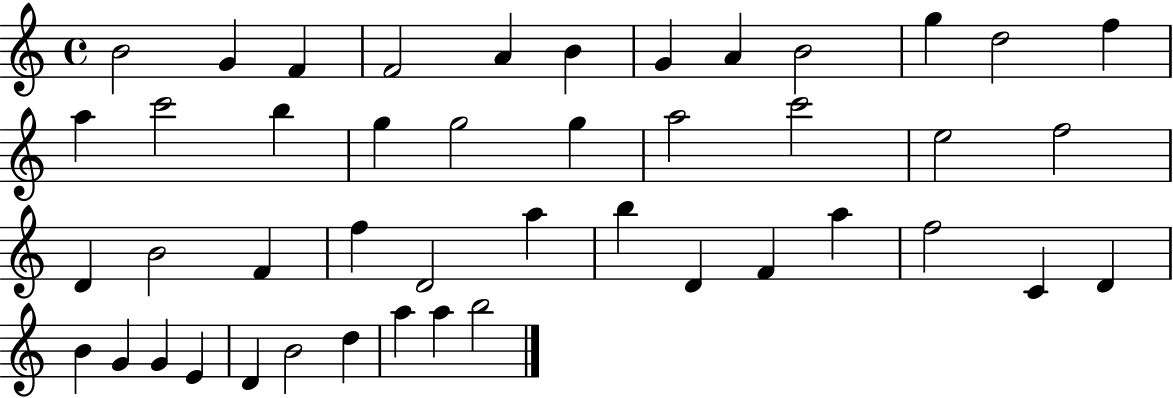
B4/h G4/q F4/q F4/h A4/q B4/q G4/q A4/q B4/h G5/q D5/h F5/q A5/q C6/h B5/q G5/q G5/h G5/q A5/h C6/h E5/h F5/h D4/q B4/h F4/q F5/q D4/h A5/q B5/q D4/q F4/q A5/q F5/h C4/q D4/q B4/q G4/q G4/q E4/q D4/q B4/h D5/q A5/q A5/q B5/h